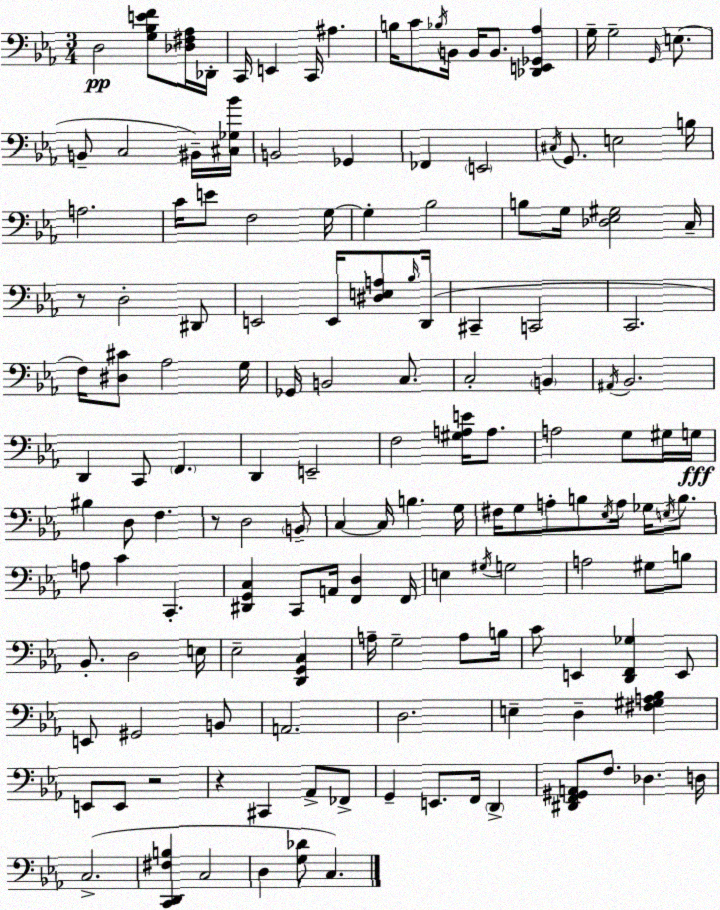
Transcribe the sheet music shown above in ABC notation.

X:1
T:
M:3/4
L:1/8
K:Cm clef=bass
!pp!D,4 [G,B,=EF] [_D,^F,A,]/2 ._D,,/2 | C,,/2 =E,,2 C,,/2 ^A,3 | =B,/2 C {/_B,/2} =B,,/2 =B,,/2 =B,,3/2 [_D,,=E,,_G,,A,]2 | !tenuto!G,/2 !tenuto!G,4 {G,,/2} (=E,3/2 |
!tenuto!=B,, C,4 !tenuto!^B,,/2) [^C,_G,_B]/2 | =B,,4 _G,,2 | _F,,2 =E,,4 | {/^C,/2} G,,3/2 =E,4 =B,/2 |
=A,6 | C/2 =E F,4 G,/2- | .G,2 B,4 | =B, G,/2 [_D,E,^G,]4 !tenuto!C,/2 |
z .D,4 ^D,, | =E,,4 =E,,/2 [^D,=E,=A,] {B,/2} (=D,,/2 | !tenuto!^C,,2 =C,,4 | C,,6 |
F,/2) [^D,^C] A,4 G,/2 | _G,,/2 =B,,4 C,3/2 | .C,4 =B,,2 | {/^A,,/2} B,,6 |
D,,2 C,, F,,3 | D,,2 !tenuto!=E,,4 | F,4 [^G,=A,=E]/2 =A,3/2 | =A,4 G, ^G,/2 !fff!=G,/2 |
^B,2 D, F,3 | z D,4 !tenuto!=B,, | C,2- C,/2 =B,3 G,/2 | ^F,/2 G, .=A, =B, {/E,/2} =A,/2 _G,/2 {/=E,/2} =B,3/2 |
=A, C2 .C,,3 | [^D,,G,,C,]2 C,, =A,,/2 [F,,=D,]2 F,,/2 | =E,2 {/^G,/2} =G,4 | =A,4 ^G, =B, |
.B,,3/2 D,4 =E,/2 | !tenuto!E,4 [D,,G,,C,]2 | !tenuto!=A,/2 !tenuto!G,4 =A, =B,/2 | C =E,,2 [D,,F,,_G,]2 =E,, |
=E,, ^G,,4 =B,, | =A,,6 | D,6 | !tenuto!=E,2 !tenuto!D,2 [^F,^G,=A,B,]2 |
=E,, =E,, z4 | z2 ^C,,2 !accent!A,, !accent!_F,, | !tenuto!G,,2 =E,,3/2 F,,/2 !accent!D,,2 | [^D,,F,,^G,,=A,,] F,3/2 _D,3 =D,/2 |
(!accent!C,6 | [C,,D,,^F,=B,]2 C,4 | D,2 [G,_D] C,3) |]